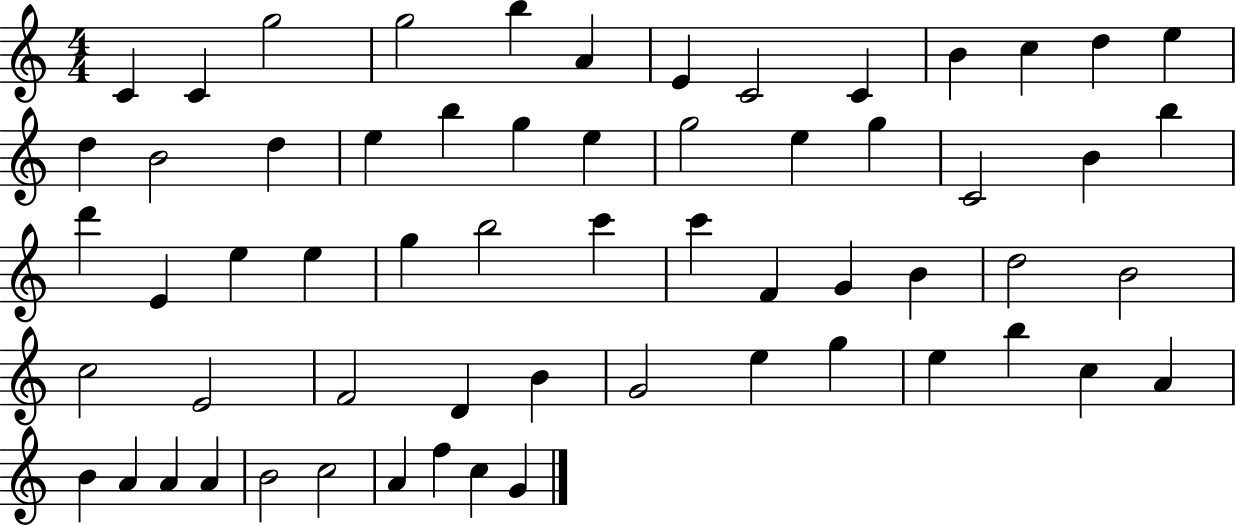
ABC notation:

X:1
T:
M:4/4
L:1/8
K:C
C2 C2 g4 | g4 b2 A2 | E2 C4 C2 | B2 c2 d2 e2 |
d2 B4 d2 | e2 b2 g2 e2 | g4 e2 g2 | C4 B2 b2 |
d'2 E2 e2 e2 | g2 b4 c'2 | c'2 F2 G2 B2 | d4 B4 |
c4 E4 | F4 D2 B2 | G4 e2 g2 | e2 b2 c2 A2 |
B2 A2 A2 A2 | B4 c4 | A2 f2 c2 G2 |]